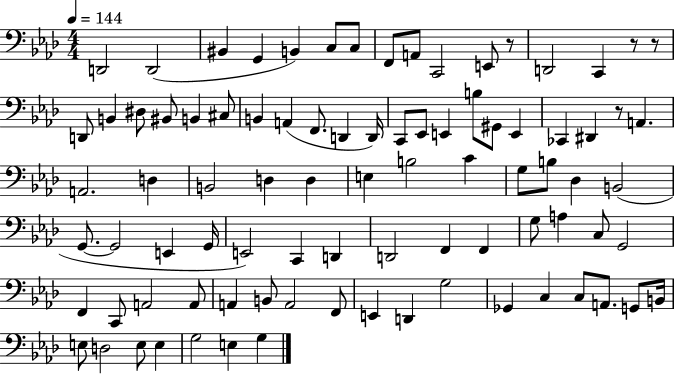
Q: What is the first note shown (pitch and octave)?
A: D2